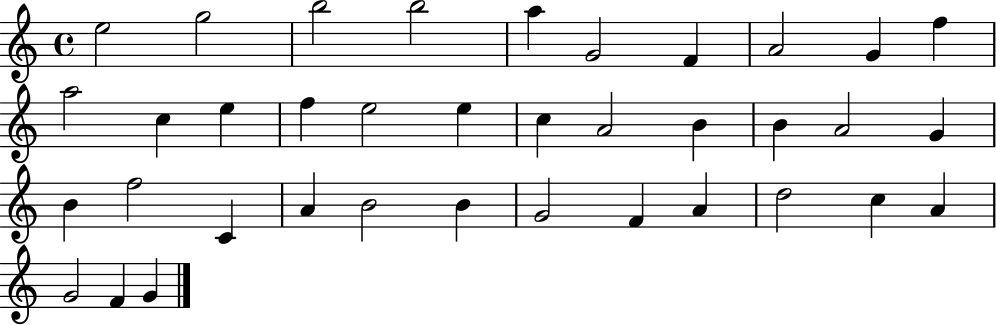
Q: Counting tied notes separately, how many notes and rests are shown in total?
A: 37